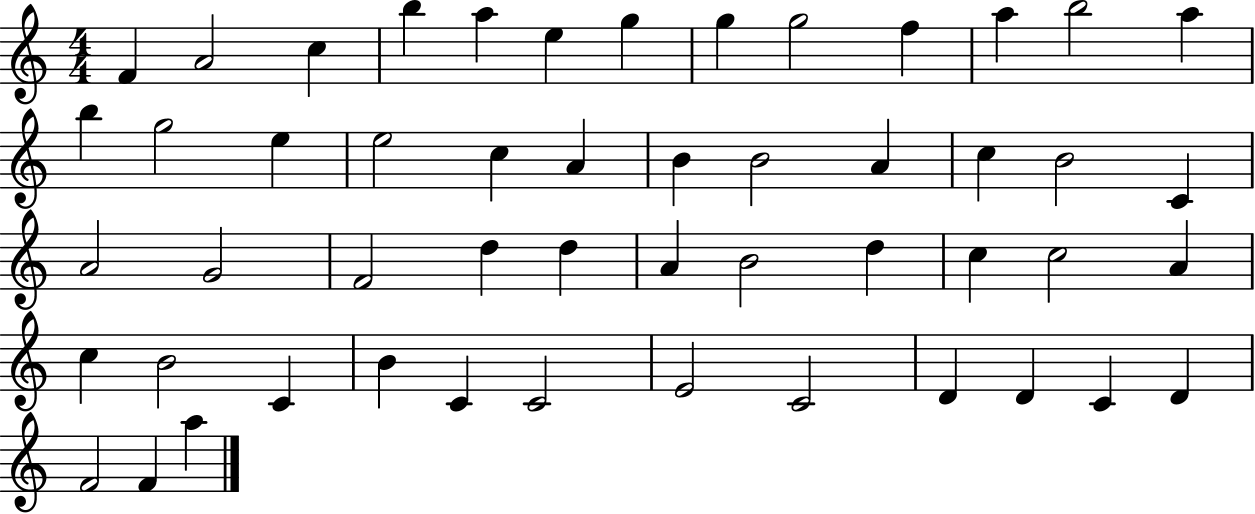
{
  \clef treble
  \numericTimeSignature
  \time 4/4
  \key c \major
  f'4 a'2 c''4 | b''4 a''4 e''4 g''4 | g''4 g''2 f''4 | a''4 b''2 a''4 | \break b''4 g''2 e''4 | e''2 c''4 a'4 | b'4 b'2 a'4 | c''4 b'2 c'4 | \break a'2 g'2 | f'2 d''4 d''4 | a'4 b'2 d''4 | c''4 c''2 a'4 | \break c''4 b'2 c'4 | b'4 c'4 c'2 | e'2 c'2 | d'4 d'4 c'4 d'4 | \break f'2 f'4 a''4 | \bar "|."
}